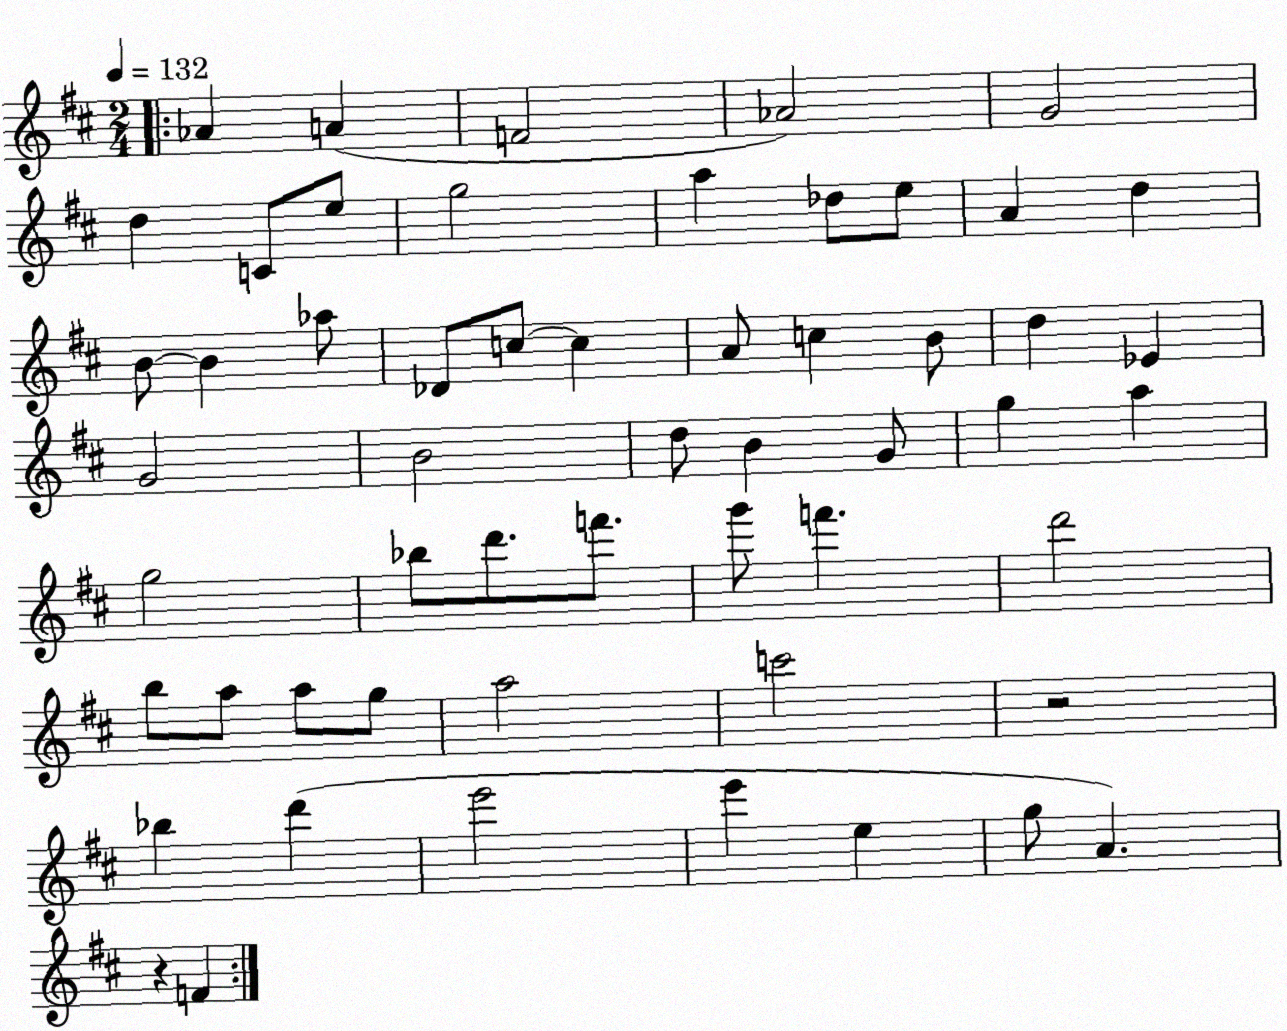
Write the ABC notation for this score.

X:1
T:
M:2/4
L:1/8
Q:1/4=132
K:D
|: _A2 (=A2 | =F4 | _A4) | G4 |
d2 =C e | g4 | a2 _d e | A2 d2 |
B- B2 _a | _D =c- =c2 | A =c2 B | d2 _E2 |
G4 | B4 | d B2 G | g2 a2 |
g4 | _b d'3/2 =f'3/2 | g' =f'3 | d'4 |
b a a g | a4 | =c'4 | z4 |
_b2 (d'2 | e'4 | e'2 e2 | g A3) |
z2 =F2 :|